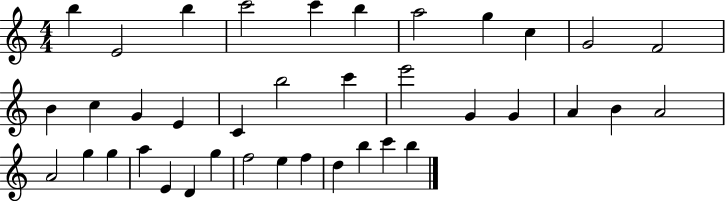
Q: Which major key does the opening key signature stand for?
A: C major